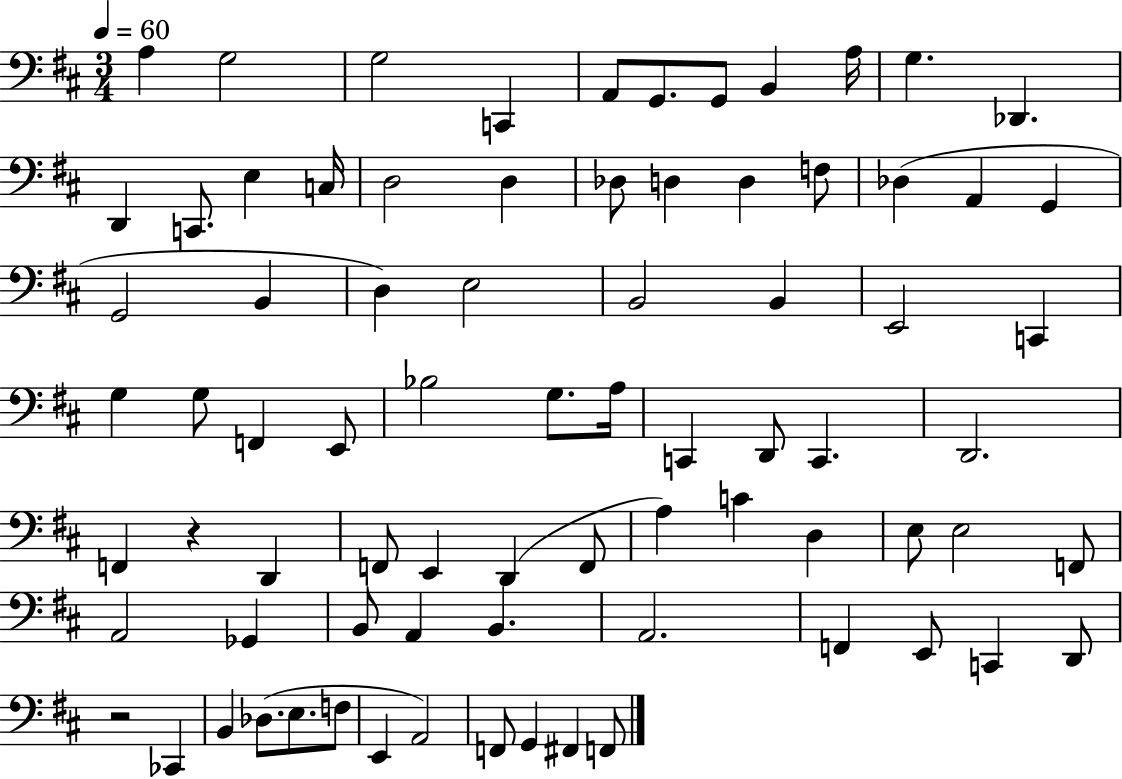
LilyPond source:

{
  \clef bass
  \numericTimeSignature
  \time 3/4
  \key d \major
  \tempo 4 = 60
  a4 g2 | g2 c,4 | a,8 g,8. g,8 b,4 a16 | g4. des,4. | \break d,4 c,8. e4 c16 | d2 d4 | des8 d4 d4 f8 | des4( a,4 g,4 | \break g,2 b,4 | d4) e2 | b,2 b,4 | e,2 c,4 | \break g4 g8 f,4 e,8 | bes2 g8. a16 | c,4 d,8 c,4. | d,2. | \break f,4 r4 d,4 | f,8 e,4 d,4( f,8 | a4) c'4 d4 | e8 e2 f,8 | \break a,2 ges,4 | b,8 a,4 b,4. | a,2. | f,4 e,8 c,4 d,8 | \break r2 ces,4 | b,4 des8.( e8. f8 | e,4 a,2) | f,8 g,4 fis,4 f,8 | \break \bar "|."
}